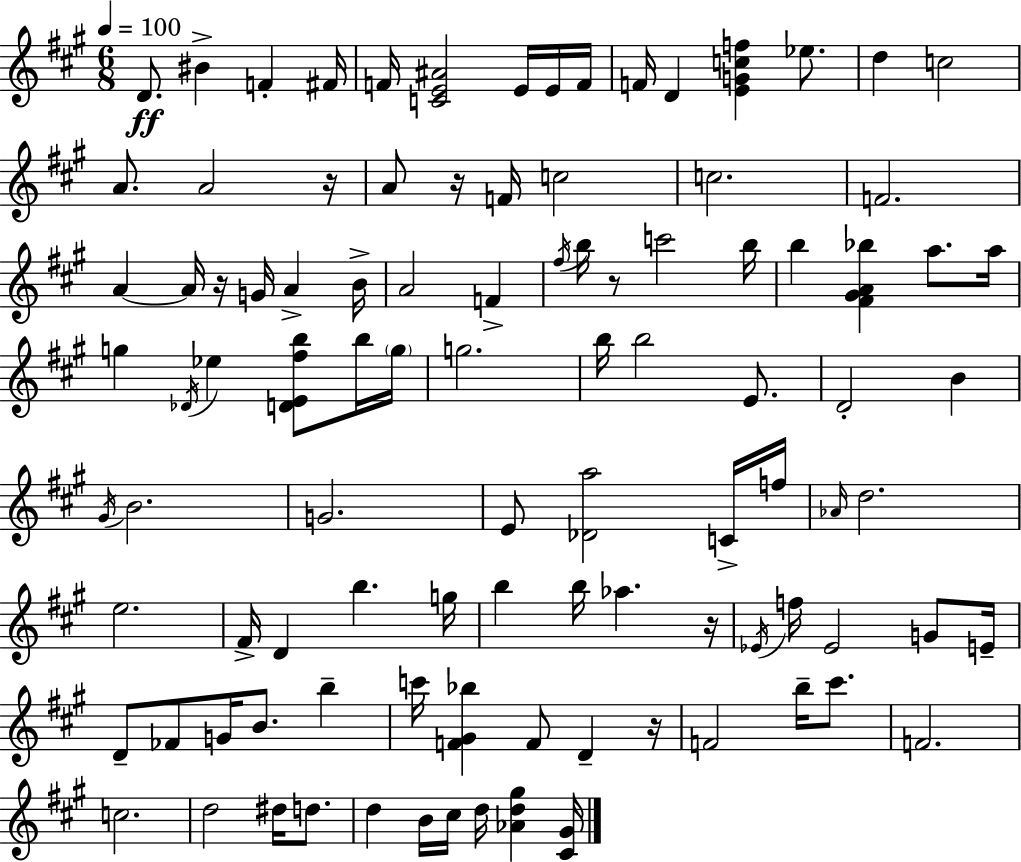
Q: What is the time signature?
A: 6/8